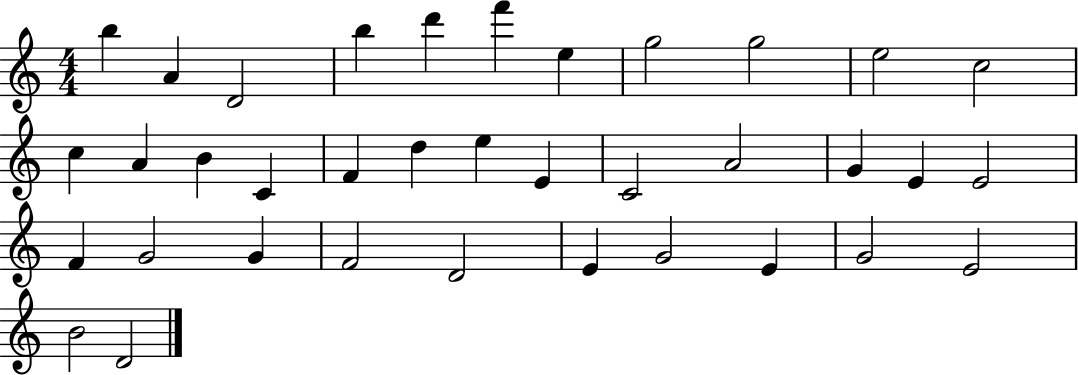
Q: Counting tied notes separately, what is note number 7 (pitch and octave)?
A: E5